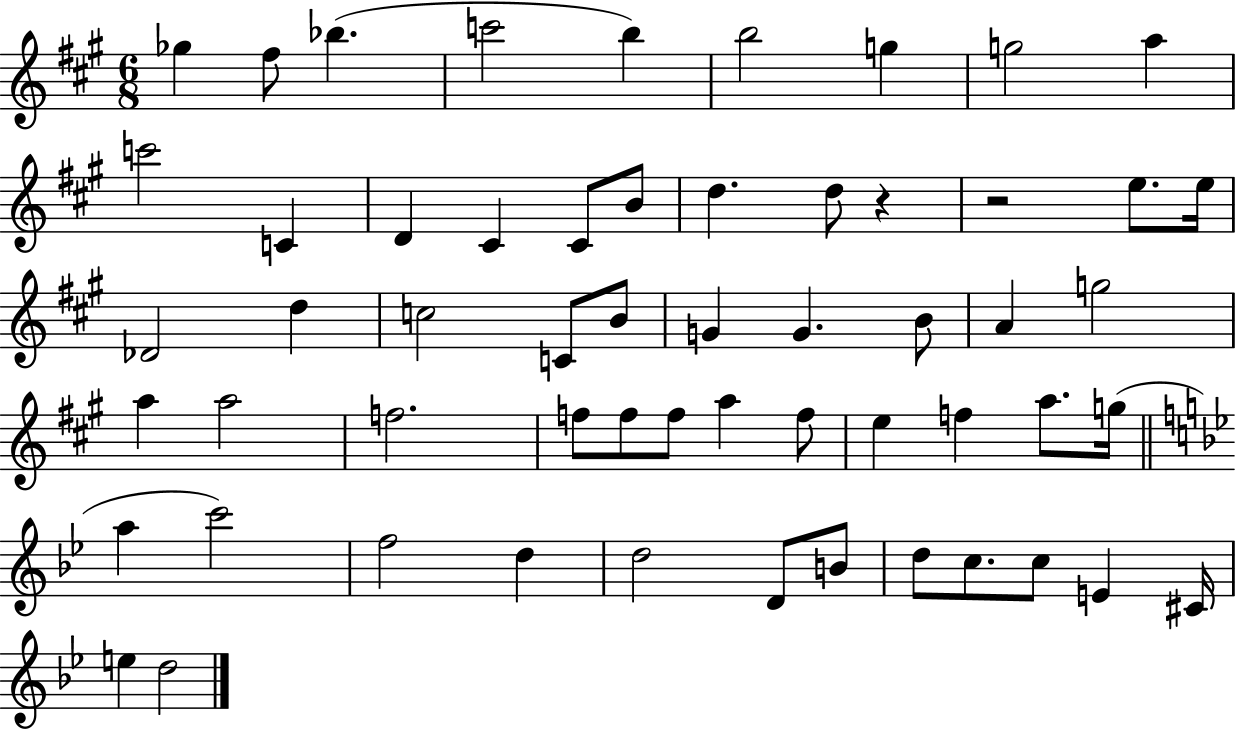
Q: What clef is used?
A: treble